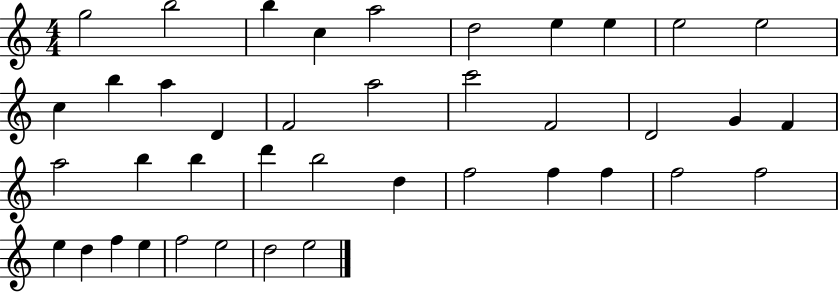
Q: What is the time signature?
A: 4/4